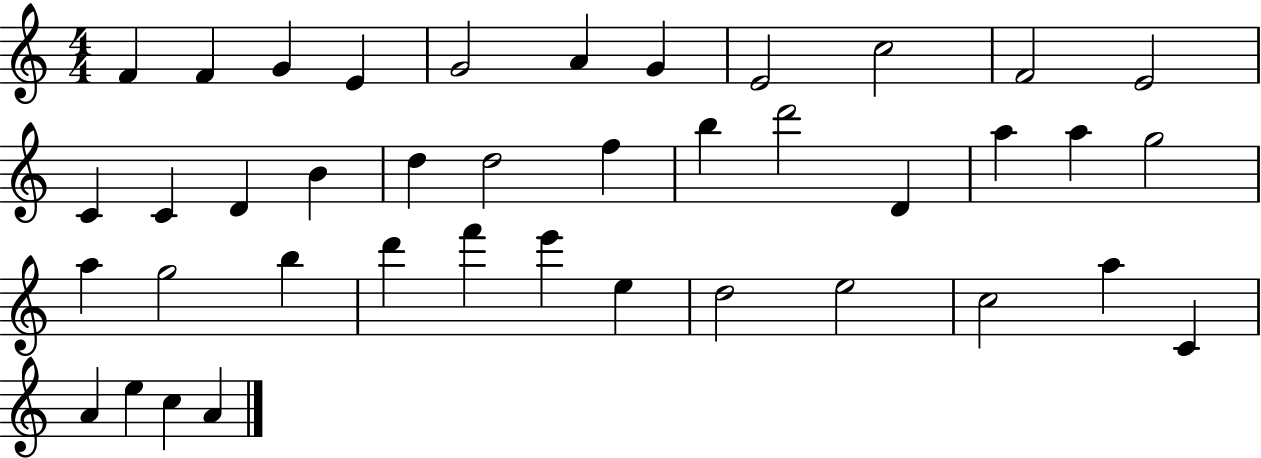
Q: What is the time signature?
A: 4/4